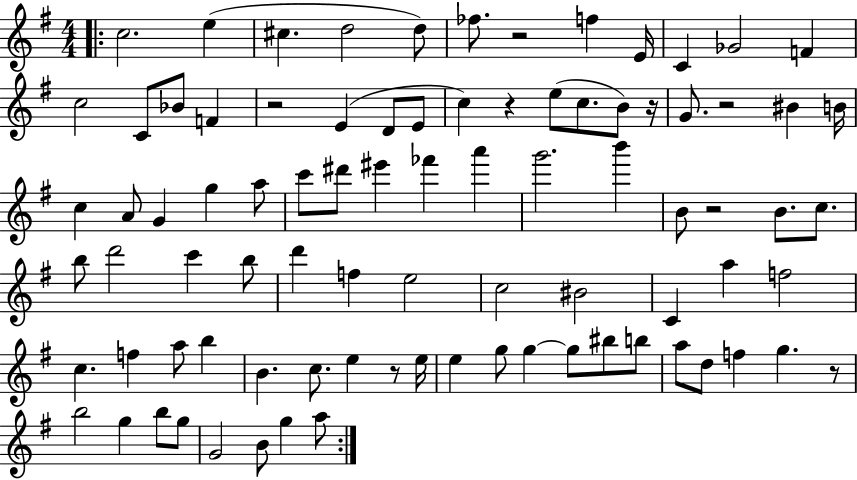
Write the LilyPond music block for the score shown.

{
  \clef treble
  \numericTimeSignature
  \time 4/4
  \key g \major
  \repeat volta 2 { \bar ".|:" c''2. e''4( | cis''4. d''2 d''8) | fes''8. r2 f''4 e'16 | c'4 ges'2 f'4 | \break c''2 c'8 bes'8 f'4 | r2 e'4( d'8 e'8 | c''4) r4 e''8( c''8. b'8) r16 | g'8. r2 bis'4 b'16 | \break c''4 a'8 g'4 g''4 a''8 | c'''8 dis'''8 eis'''4 fes'''4 a'''4 | g'''2. b'''4 | b'8 r2 b'8. c''8. | \break b''8 d'''2 c'''4 b''8 | d'''4 f''4 e''2 | c''2 bis'2 | c'4 a''4 f''2 | \break c''4. f''4 a''8 b''4 | b'4. c''8. e''4 r8 e''16 | e''4 g''8 g''4~ g''8 bis''8 b''8 | a''8 d''8 f''4 g''4. r8 | \break b''2 g''4 b''8 g''8 | g'2 b'8 g''4 a''8 | }
}